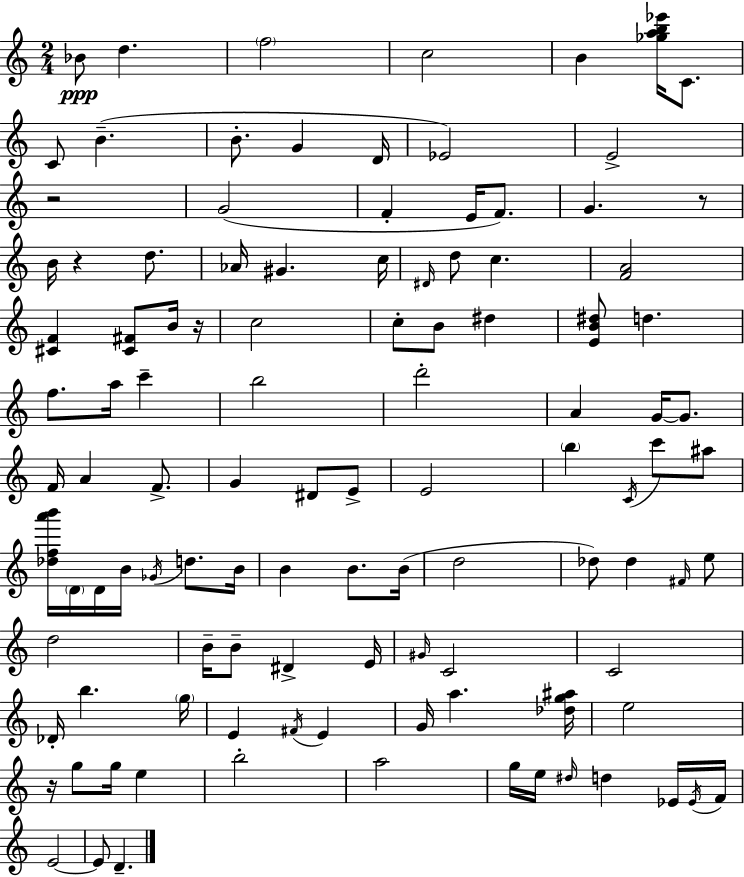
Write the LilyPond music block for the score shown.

{
  \clef treble
  \numericTimeSignature
  \time 2/4
  \key a \minor
  bes'8\ppp d''4. | \parenthesize f''2 | c''2 | b'4 <ges'' a'' b'' ees'''>16 c'8. | \break c'8 b'4.--( | b'8.-. g'4 d'16 | ees'2) | e'2-> | \break r2 | g'2( | f'4-. e'16 f'8.) | g'4. r8 | \break b'16 r4 d''8. | aes'16 gis'4. c''16 | \grace { dis'16 } d''8 c''4. | <f' a'>2 | \break <cis' f'>4 <cis' fis'>8 b'16 r16 | c''2 | c''8-. b'8 dis''4 | <e' b' dis''>8 d''4. | \break f''8. a''16 c'''4-- | b''2 | d'''2-. | a'4 g'16~ g'8. | \break f'16 a'4 f'8.-> | g'4 dis'8 e'8-> | e'2 | \parenthesize b''4 \acciaccatura { c'16 } c'''8 ais''8 | \break <des'' f'' a''' b'''>16 \parenthesize d'16 d'16 b'16 \acciaccatura { ges'16 } d''8. b'16 | b'4 b'8. b'16( | d''2 | des''8) des''4 \grace { fis'16 } e''8 | \break d''2 | b'16-- b'8-- dis'4-> e'16 | \grace { gis'16 } c'2 | c'2 | \break des'16-. b''4. \parenthesize g''16 | e'4 \acciaccatura { fis'16 } e'4 | g'16 a''4. <des'' g'' ais''>16 | e''2 | \break r16 g''8 g''16 e''4 | b''2-. | a''2 | g''16 e''16 \grace { dis''16 } d''4 ees'16 \acciaccatura { ees'16 } f'16 | \break e'2~ | e'8 d'4.-- | \bar "|."
}